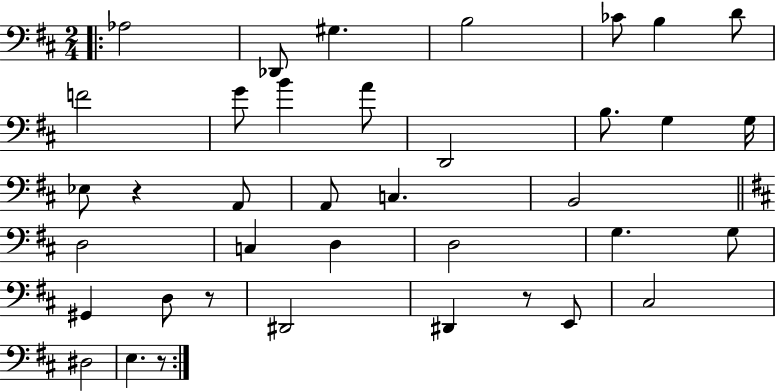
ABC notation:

X:1
T:
M:2/4
L:1/8
K:D clef=bass
|: _A,4 | _D,, ^G,3 | B,4 | _C B,2 D |
=F4 | G B2 A | D,,4 | B,3/2 G,2 G,/2 |
_E, z2 A,, | A,, =C,3 | B,,4 ||
K:D clef=bass
D,4 | =C,2 D,2 | D,4 | G,3 G, |
^G,,2 D, z | ^D,,4 | ^D,,2 z E,, | C,4 |
^D,4 | E,3 z :|